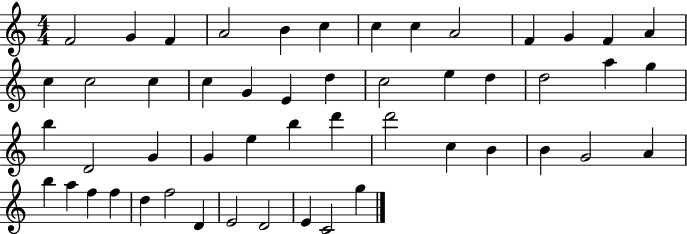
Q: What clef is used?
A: treble